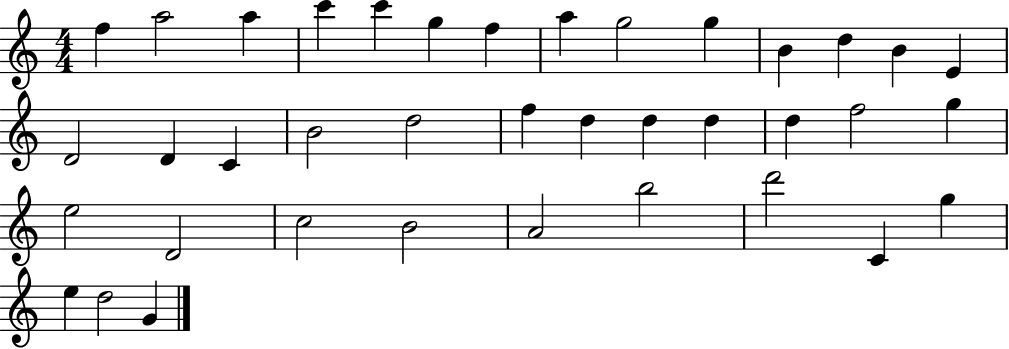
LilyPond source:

{
  \clef treble
  \numericTimeSignature
  \time 4/4
  \key c \major
  f''4 a''2 a''4 | c'''4 c'''4 g''4 f''4 | a''4 g''2 g''4 | b'4 d''4 b'4 e'4 | \break d'2 d'4 c'4 | b'2 d''2 | f''4 d''4 d''4 d''4 | d''4 f''2 g''4 | \break e''2 d'2 | c''2 b'2 | a'2 b''2 | d'''2 c'4 g''4 | \break e''4 d''2 g'4 | \bar "|."
}